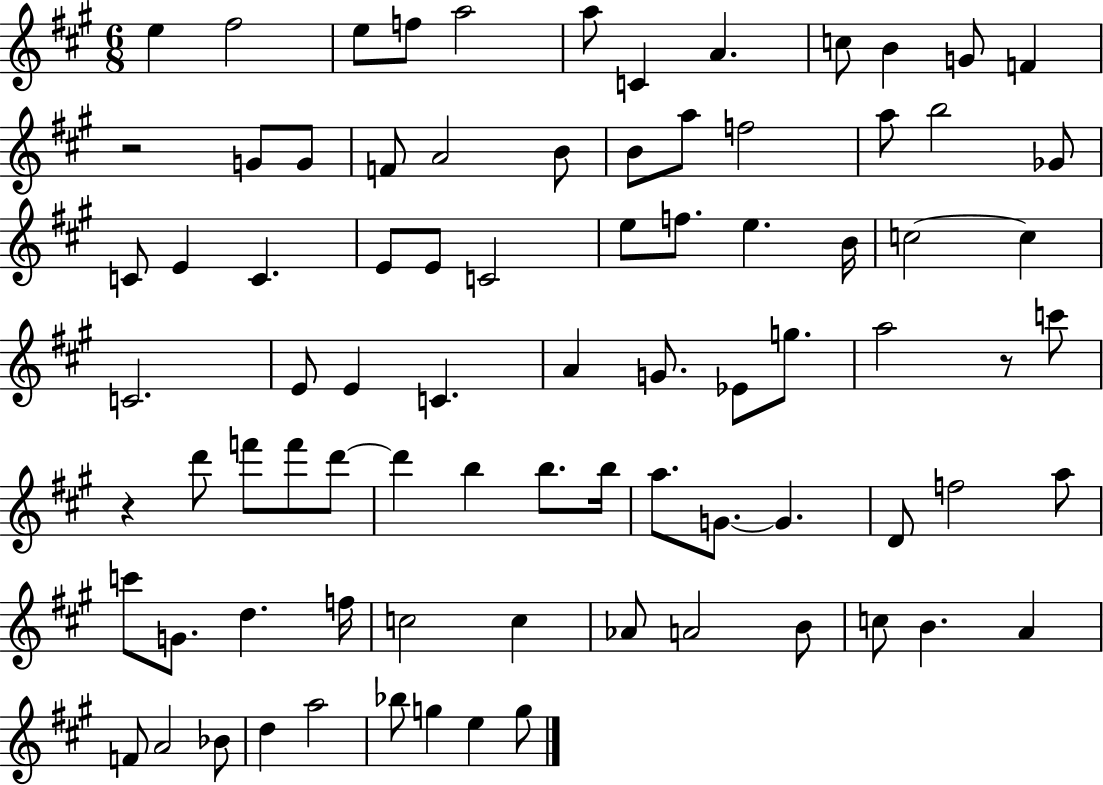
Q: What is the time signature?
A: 6/8